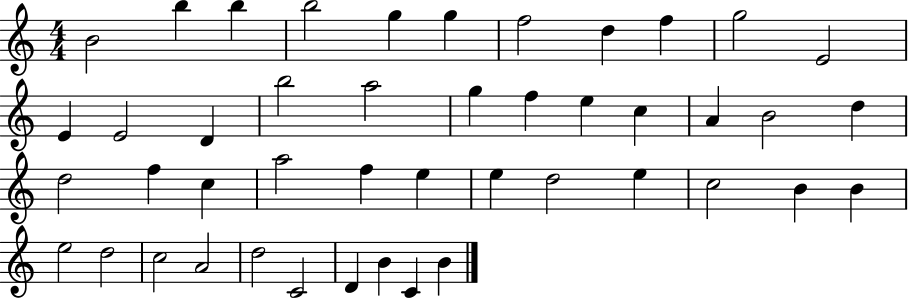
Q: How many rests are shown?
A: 0